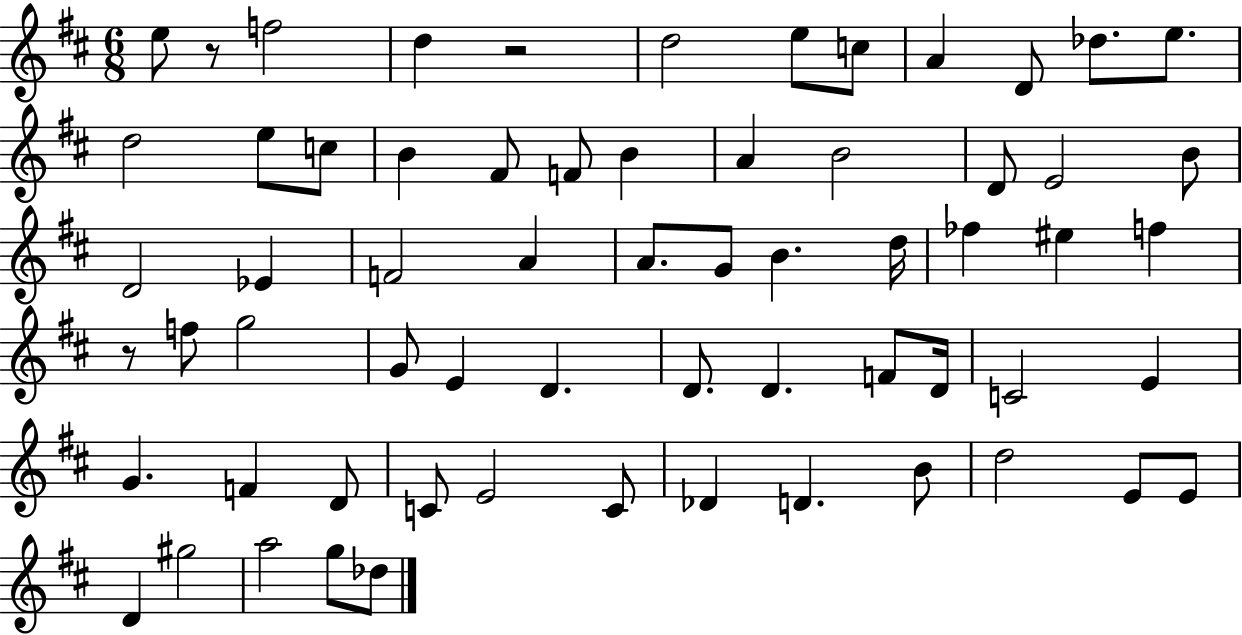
X:1
T:
M:6/8
L:1/8
K:D
e z =f4 | d2 z4 | d4 e =c | A2 D _d3/2 e3/2 |
d4 e =c | B2 F =F B2 | A2 B4 | D E4 B |
D4 _E2 | =F4 A2 | A3/2 G B3 d/2 | _f2 ^e2 =f2 |
z =f g4 | G E2 D3 | D3/2 D3 =F D/2 | =C4 E2 |
G3 =F2 D | =C E4 =C | _D2 =D3 B | d4 E E |
D2 ^g4 | a4 g _d |]